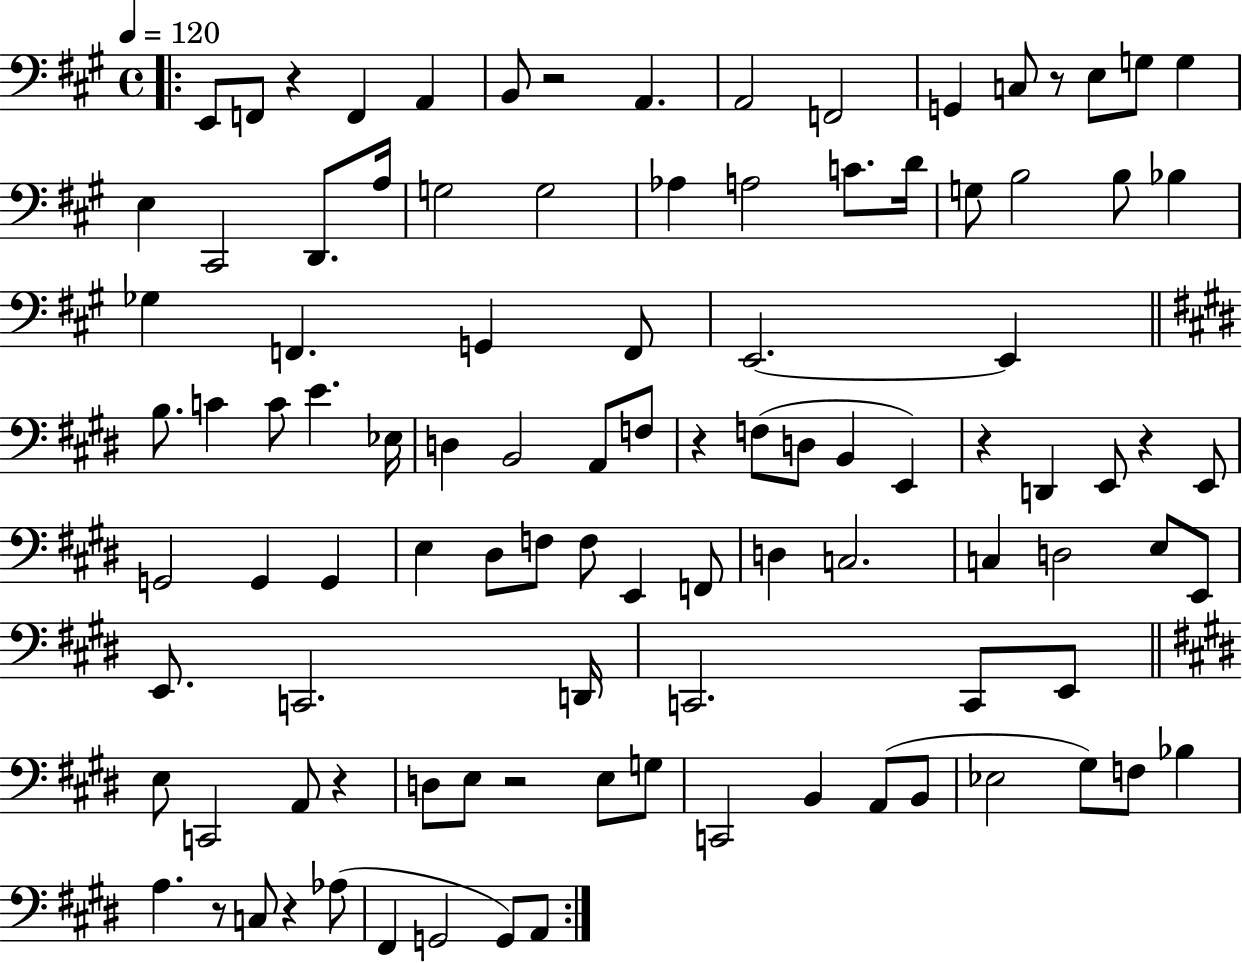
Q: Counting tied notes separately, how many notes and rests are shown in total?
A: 102